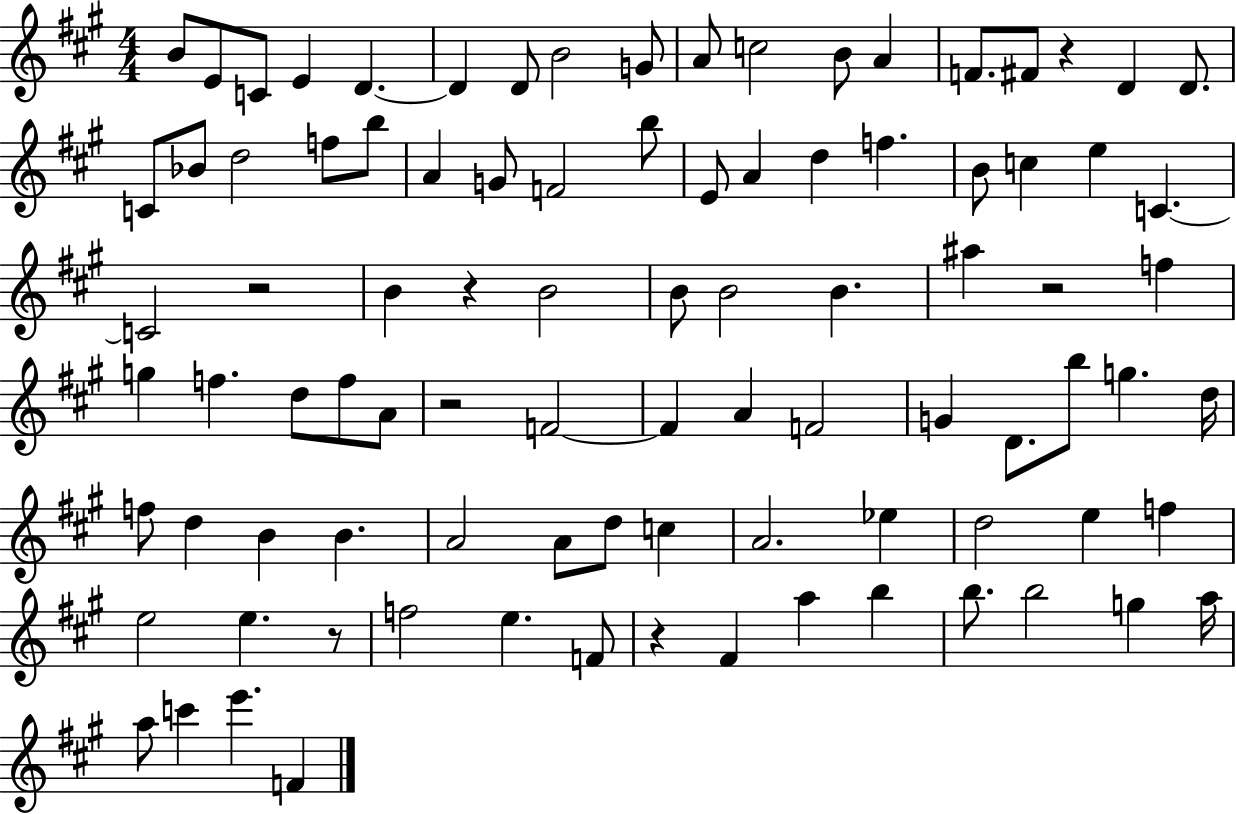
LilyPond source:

{
  \clef treble
  \numericTimeSignature
  \time 4/4
  \key a \major
  b'8 e'8 c'8 e'4 d'4.~ | d'4 d'8 b'2 g'8 | a'8 c''2 b'8 a'4 | f'8. fis'8 r4 d'4 d'8. | \break c'8 bes'8 d''2 f''8 b''8 | a'4 g'8 f'2 b''8 | e'8 a'4 d''4 f''4. | b'8 c''4 e''4 c'4.~ | \break c'2 r2 | b'4 r4 b'2 | b'8 b'2 b'4. | ais''4 r2 f''4 | \break g''4 f''4. d''8 f''8 a'8 | r2 f'2~ | f'4 a'4 f'2 | g'4 d'8. b''8 g''4. d''16 | \break f''8 d''4 b'4 b'4. | a'2 a'8 d''8 c''4 | a'2. ees''4 | d''2 e''4 f''4 | \break e''2 e''4. r8 | f''2 e''4. f'8 | r4 fis'4 a''4 b''4 | b''8. b''2 g''4 a''16 | \break a''8 c'''4 e'''4. f'4 | \bar "|."
}